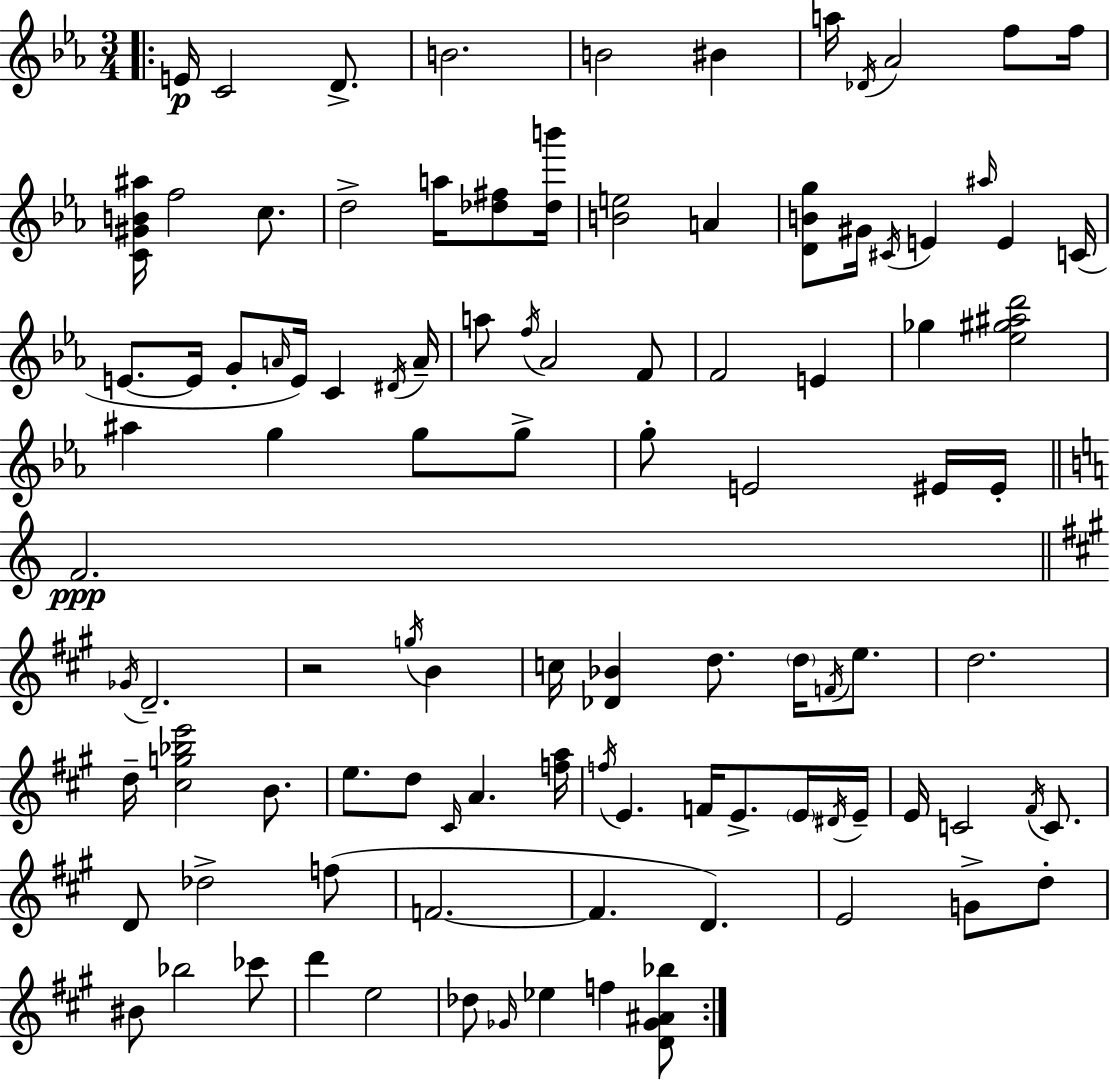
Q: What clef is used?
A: treble